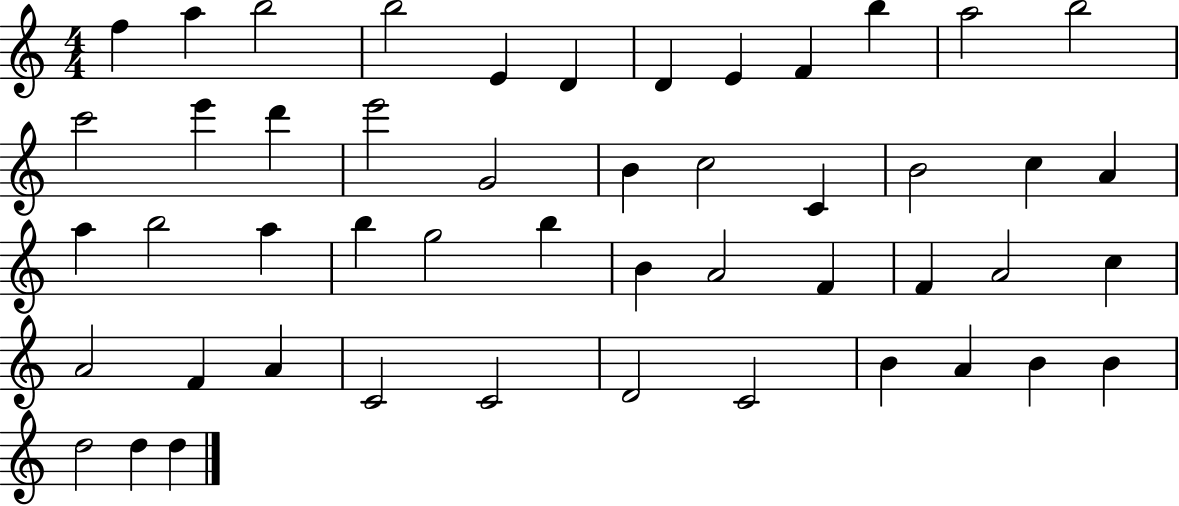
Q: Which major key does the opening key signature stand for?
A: C major